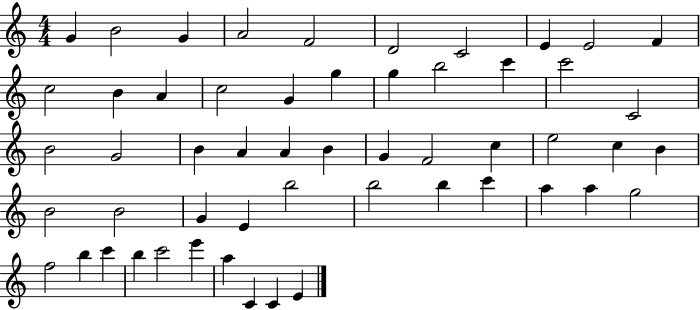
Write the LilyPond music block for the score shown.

{
  \clef treble
  \numericTimeSignature
  \time 4/4
  \key c \major
  g'4 b'2 g'4 | a'2 f'2 | d'2 c'2 | e'4 e'2 f'4 | \break c''2 b'4 a'4 | c''2 g'4 g''4 | g''4 b''2 c'''4 | c'''2 c'2 | \break b'2 g'2 | b'4 a'4 a'4 b'4 | g'4 f'2 c''4 | e''2 c''4 b'4 | \break b'2 b'2 | g'4 e'4 b''2 | b''2 b''4 c'''4 | a''4 a''4 g''2 | \break f''2 b''4 c'''4 | b''4 c'''2 e'''4 | a''4 c'4 c'4 e'4 | \bar "|."
}